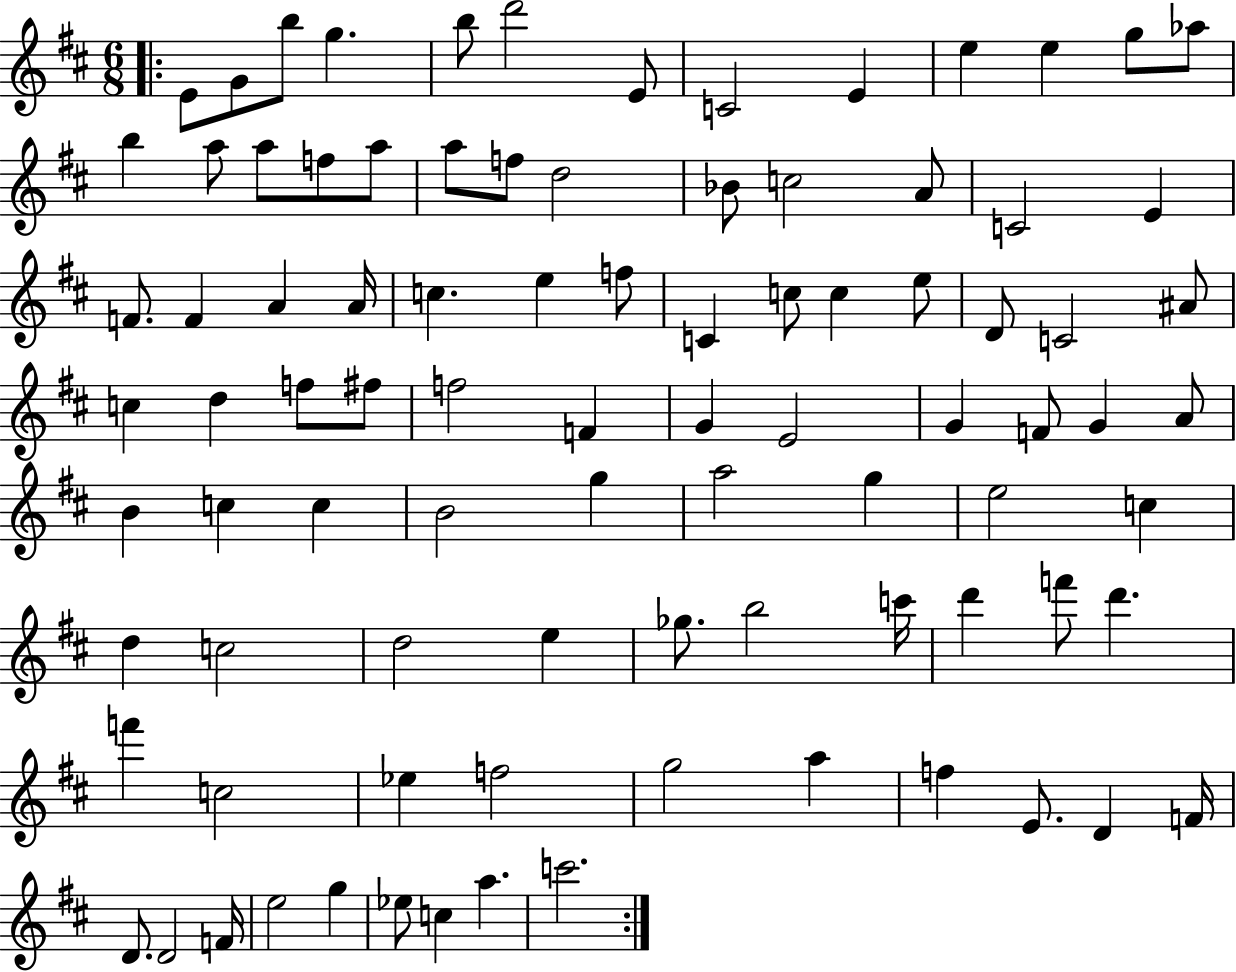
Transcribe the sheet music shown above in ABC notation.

X:1
T:
M:6/8
L:1/8
K:D
|: E G b g3 | b d'4 E | =C4 E2 | e2 e2 g _a |
b2 a a =f a | a =f d4 | _B =c4 A | =C4 E2 |
=F3/2 =F2 A2 A/2 | =c3 e2 =f | =C2 =c =c2 e | D =C4 ^A |
=c2 d2 =f ^f | =f4 =F2 | G2 E4 | G2 =F G2 A |
B2 =c2 =c2 | B4 g2 | a4 g2 | e4 =c2 |
d2 =c4 | d4 e2 | _g3/2 b4 =c'/2 | d'2 =f' d'3 |
=f'2 =c4 | _e2 =f4 | g4 a2 | =f2 E3/2 D2 =F/2 |
D3/2 D4 =F/2 | e4 g2 | _e =c2 a3 | =c'6 :|